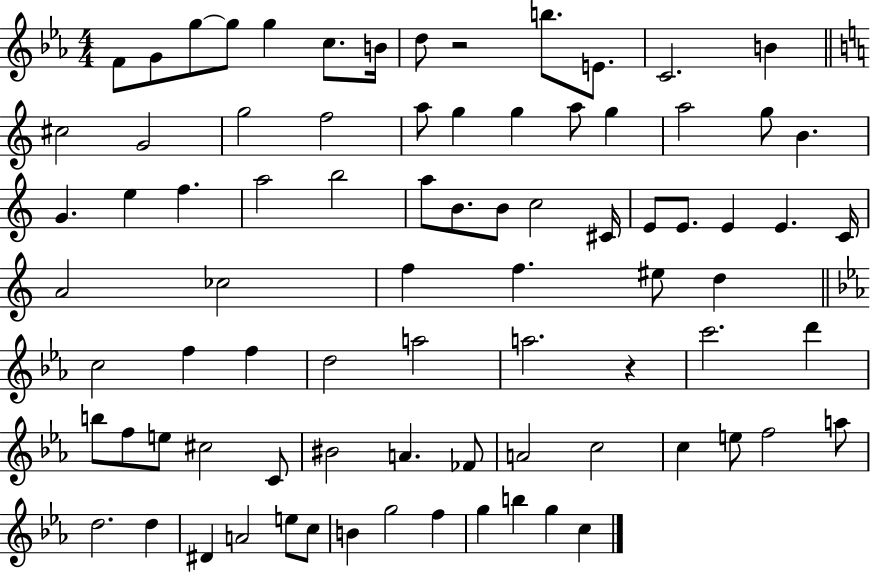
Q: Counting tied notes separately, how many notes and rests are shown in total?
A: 82